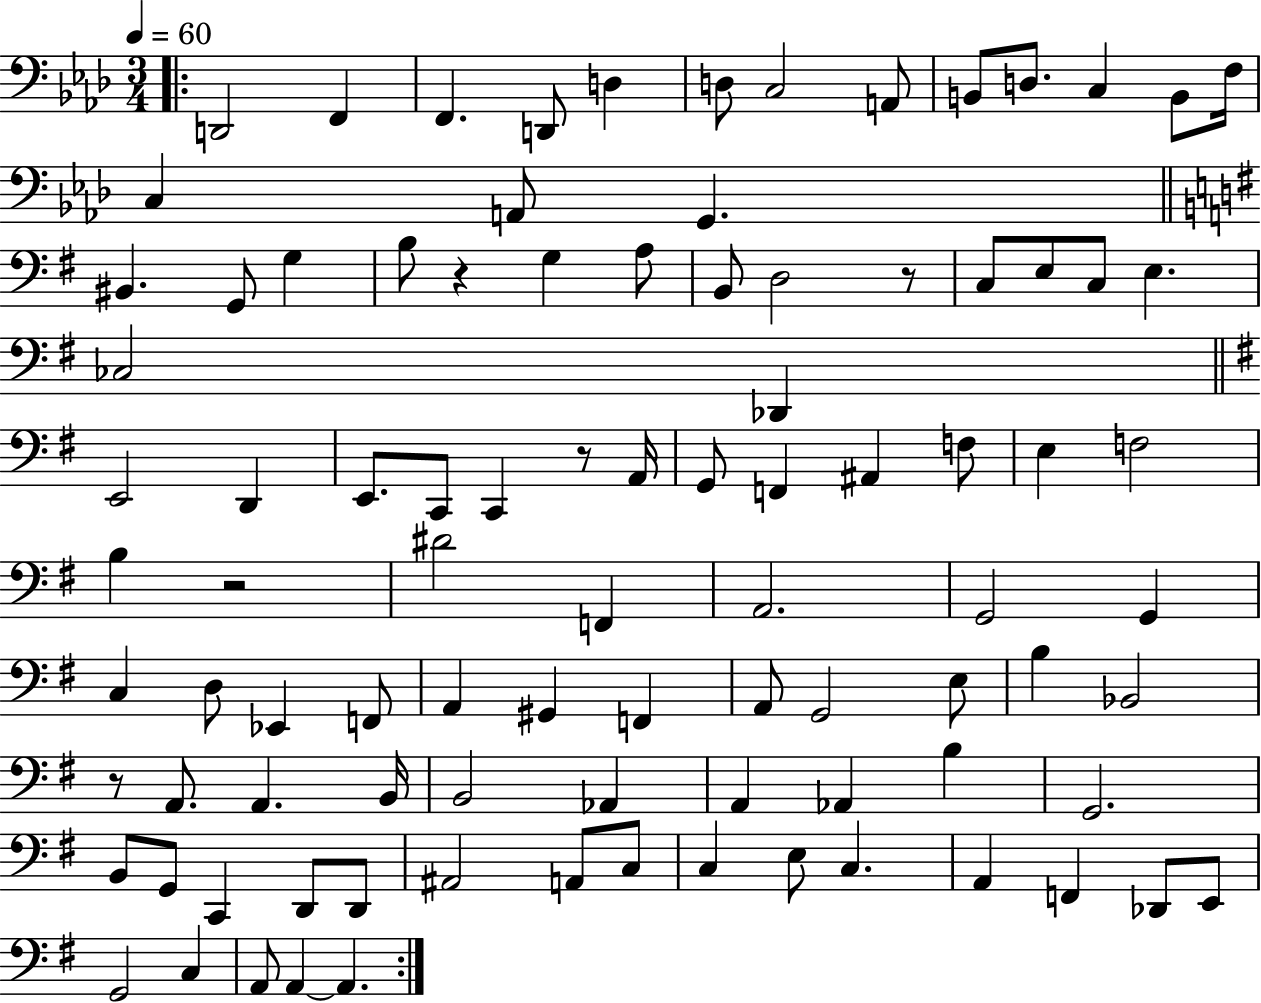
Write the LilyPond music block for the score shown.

{
  \clef bass
  \numericTimeSignature
  \time 3/4
  \key aes \major
  \tempo 4 = 60
  \repeat volta 2 { \bar ".|:" d,2 f,4 | f,4. d,8 d4 | d8 c2 a,8 | b,8 d8. c4 b,8 f16 | \break c4 a,8 g,4. | \bar "||" \break \key g \major bis,4. g,8 g4 | b8 r4 g4 a8 | b,8 d2 r8 | c8 e8 c8 e4. | \break ces2 des,4 | \bar "||" \break \key e \minor e,2 d,4 | e,8. c,8 c,4 r8 a,16 | g,8 f,4 ais,4 f8 | e4 f2 | \break b4 r2 | dis'2 f,4 | a,2. | g,2 g,4 | \break c4 d8 ees,4 f,8 | a,4 gis,4 f,4 | a,8 g,2 e8 | b4 bes,2 | \break r8 a,8. a,4. b,16 | b,2 aes,4 | a,4 aes,4 b4 | g,2. | \break b,8 g,8 c,4 d,8 d,8 | ais,2 a,8 c8 | c4 e8 c4. | a,4 f,4 des,8 e,8 | \break g,2 c4 | a,8 a,4~ a,4. | }
}